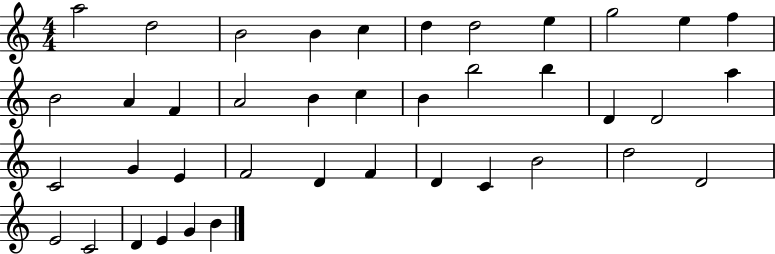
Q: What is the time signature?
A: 4/4